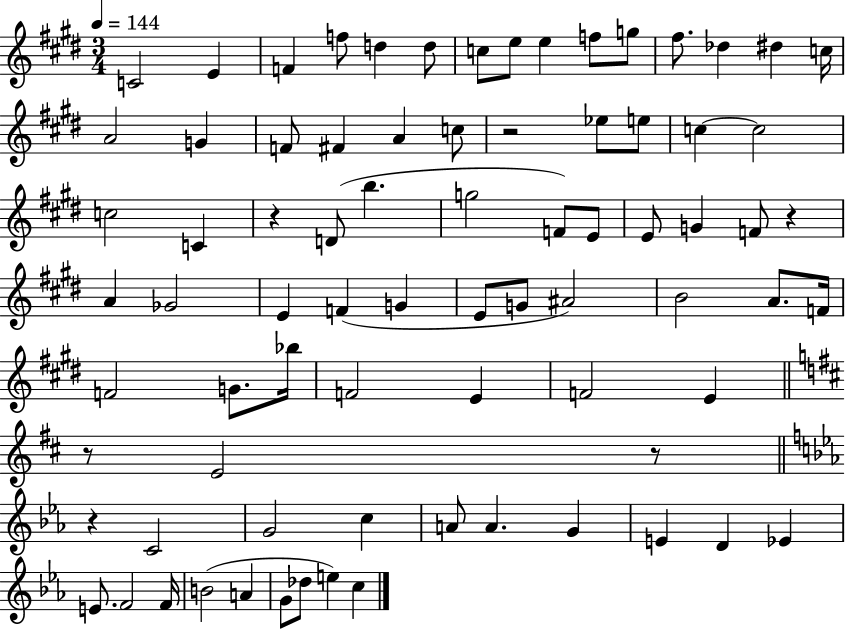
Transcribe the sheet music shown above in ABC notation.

X:1
T:
M:3/4
L:1/8
Q:1/4=144
K:E
=C4 E2 | =F2 =f =d2 =d | =c e e2 =f =g | f3/2 _d2 ^d2 =c/2 |
A4 =G2 | =F ^F2 A2 =c | z4 _e =e | =c2- =c4 |
=c4 =C2 | z2 (=D b3 | =g4 =F) E | E =G2 =F z2 |
A2 _G4 | E2 (=F2 =G2 | E =G ^A4) | B4 A3/2 =F/2 |
=F4 =G3/2 _b/2 | =F4 E2 | =F4 E2 ||
K:D
z E4 z ||
K:Cm
z2 C4 | G4 c2 | =A =A3 G2 | =E2 D2 _E2 |
=E3/2 F4 F/2 | (=B4 =A2 | G _d =e2) c2 |]